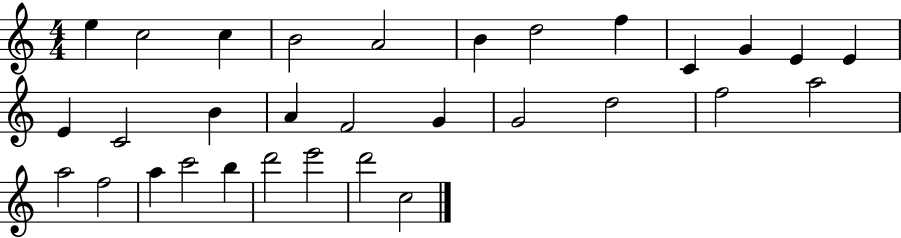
X:1
T:
M:4/4
L:1/8
K:C
e2 c4 c2 | B4 A4 | B2 d4 f2 | C2 G2 E2 E2 |
E2 C4 B2 | A2 F4 G2 | G4 d4 | f4 a4 |
a4 f4 | a2 c'4 b2 | d'4 e'4 | d'4 c4 |]